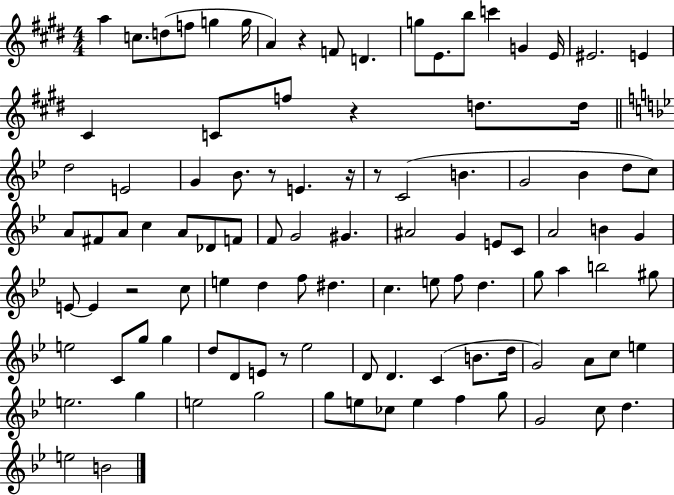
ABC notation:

X:1
T:
M:4/4
L:1/8
K:E
a2 =c3/2 (=d =f =g2 =g/2 | A2) z2 =F =D3 | =g E3/2 b =c'2 =G2 E/2 | ^E6 =E2 |
C2 =C =f z2 =d3/2 =d/2 ||
K:Gm
d4 =E4 | G2 B3/2 z =E3 z/2 | z (C4 =B3 | G4 B2 d c) |
A ^F A c2 A _D =F | F G4 ^G3 | ^A4 G2 =E C | A4 =B2 G2 |
=E- =E2 z4 c | =e2 d2 f ^d3 | c3 =e f d3 | g a2 =b4 ^g |
=e4 C g g2 | d D =E z _e4 | D D3 (C2 =B3/2 d/2 | G4) A c =e2 |
=e6 g2 | =e4 g4 | g =e _c =e2 f2 g | G4 c d3 |
=e4 =B4 |]